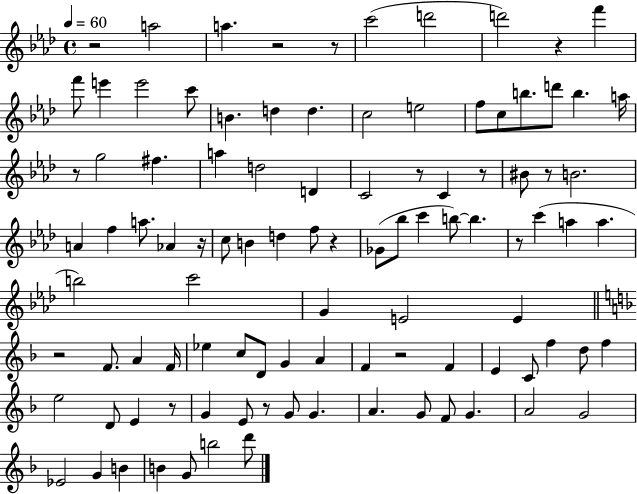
R/h A5/h A5/q. R/h R/e C6/h D6/h D6/h R/q F6/q F6/e E6/q E6/h C6/e B4/q. D5/q D5/q. C5/h E5/h F5/e C5/e B5/e. D6/e B5/q. A5/s R/e G5/h F#5/q. A5/q D5/h D4/q C4/h R/e C4/q R/e B#4/e R/e B4/h. A4/q F5/q A5/e. Ab4/q R/s C5/e B4/q D5/q F5/e R/q Gb4/e Bb5/e C6/q B5/e B5/q. R/e C6/q A5/q A5/q. B5/h C6/h G4/q E4/h E4/q R/h F4/e. A4/q F4/s Eb5/q C5/e D4/e G4/q A4/q F4/q R/h F4/q E4/q C4/e F5/q D5/e F5/q E5/h D4/e E4/q R/e G4/q E4/e R/e G4/e G4/q. A4/q. G4/e F4/e G4/q. A4/h G4/h Eb4/h G4/q B4/q B4/q G4/e B5/h D6/e